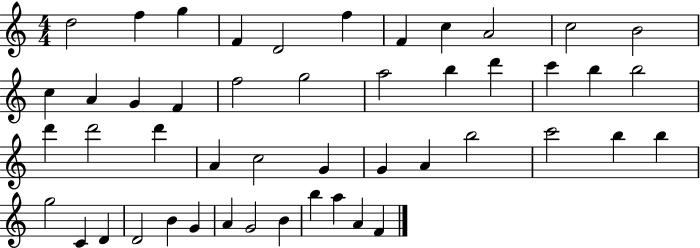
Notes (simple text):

D5/h F5/q G5/q F4/q D4/h F5/q F4/q C5/q A4/h C5/h B4/h C5/q A4/q G4/q F4/q F5/h G5/h A5/h B5/q D6/q C6/q B5/q B5/h D6/q D6/h D6/q A4/q C5/h G4/q G4/q A4/q B5/h C6/h B5/q B5/q G5/h C4/q D4/q D4/h B4/q G4/q A4/q G4/h B4/q B5/q A5/q A4/q F4/q